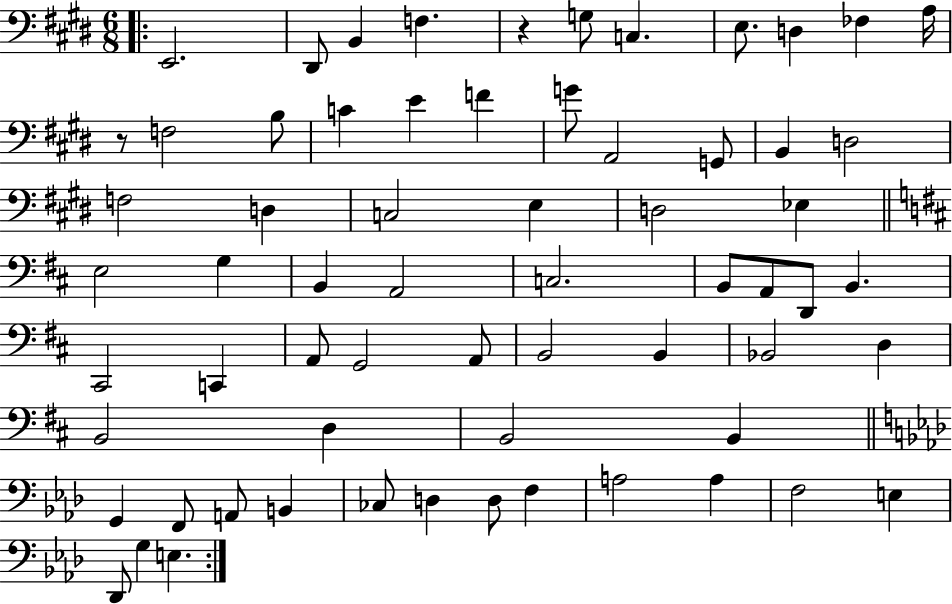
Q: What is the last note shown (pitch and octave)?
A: E3